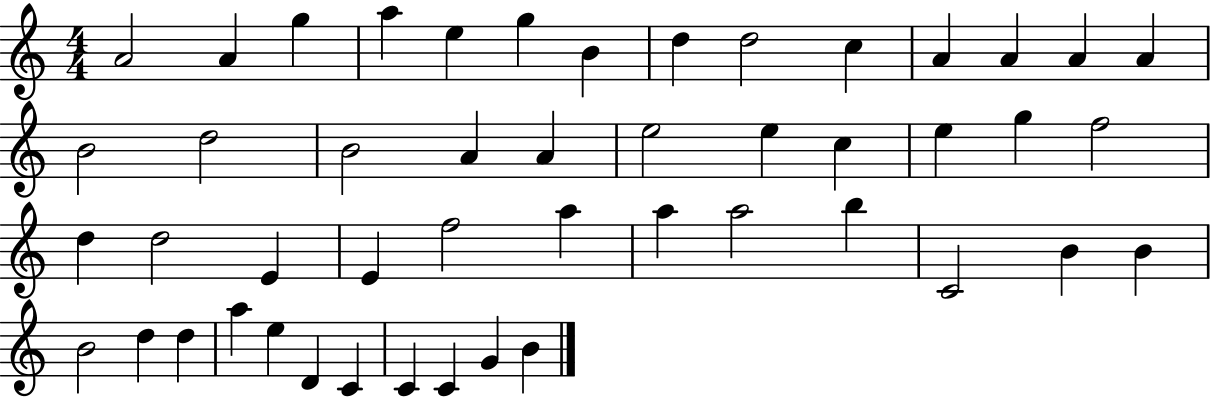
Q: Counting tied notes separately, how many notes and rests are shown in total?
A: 48